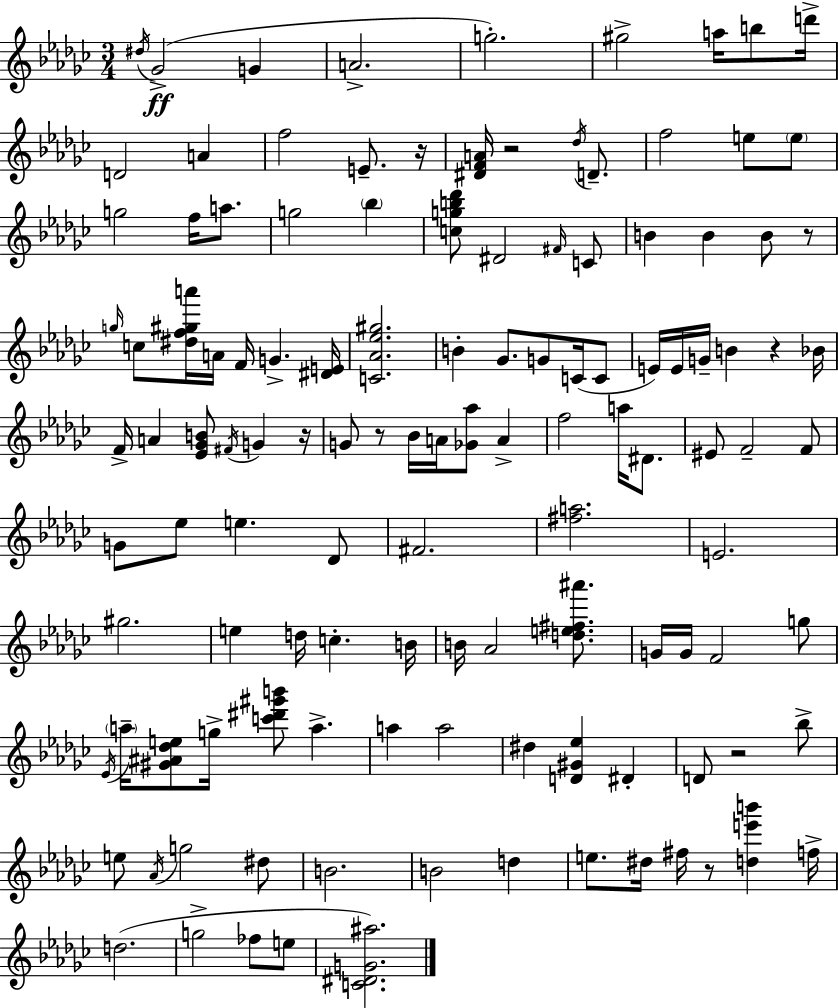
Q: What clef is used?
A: treble